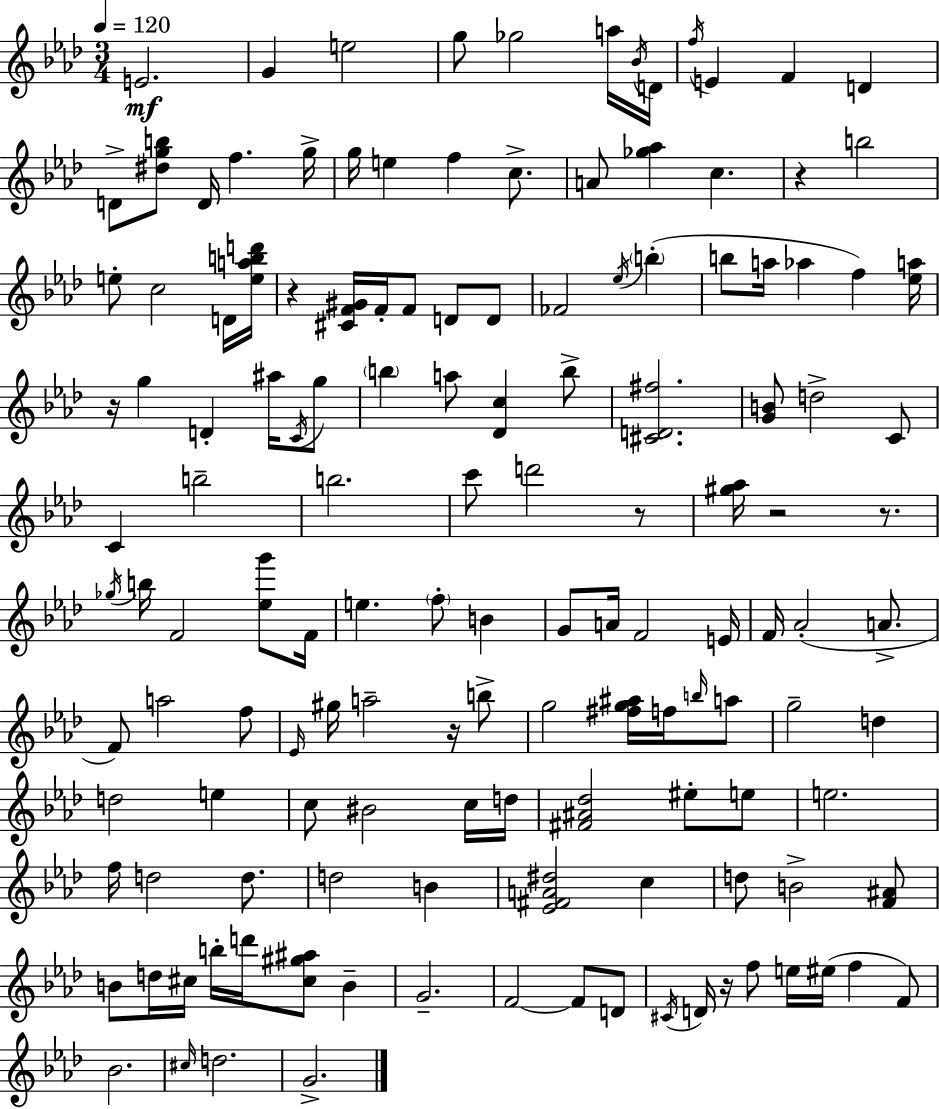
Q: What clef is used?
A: treble